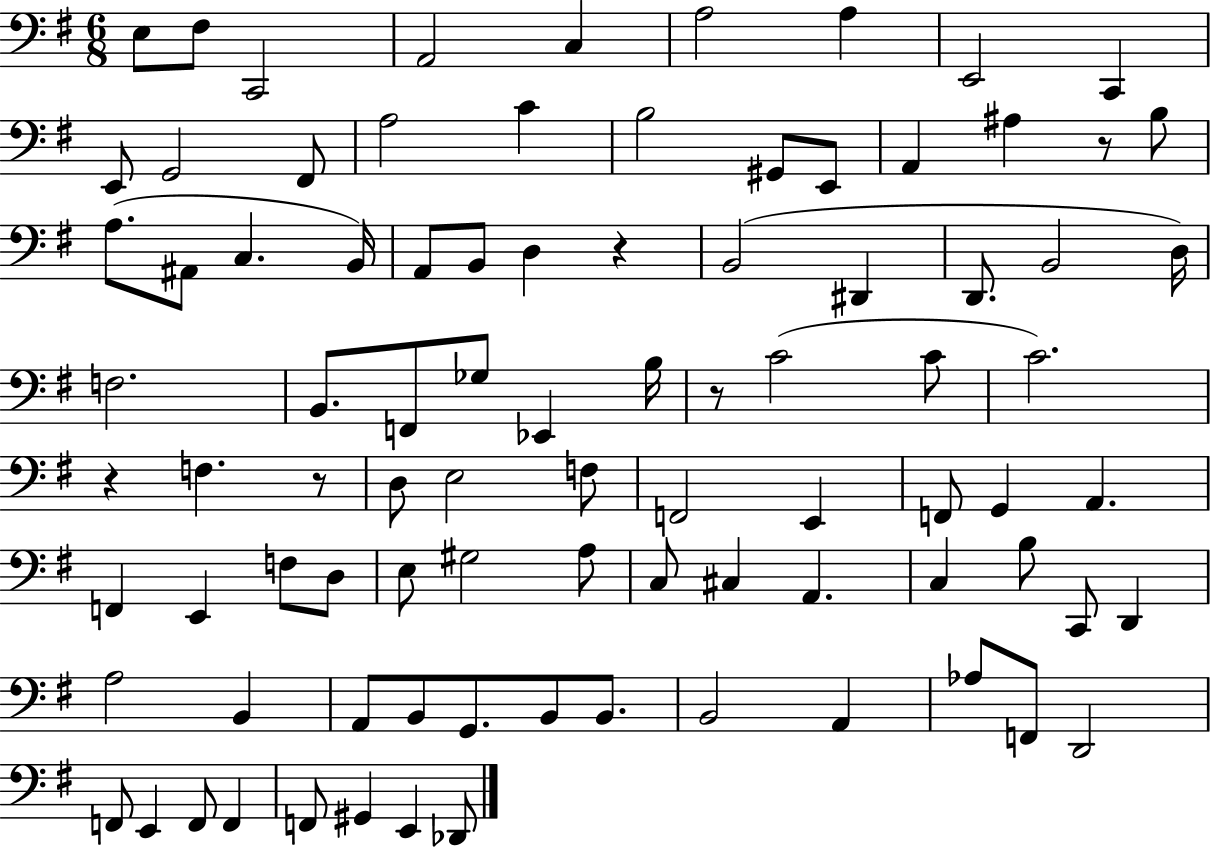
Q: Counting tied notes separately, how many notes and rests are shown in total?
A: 89